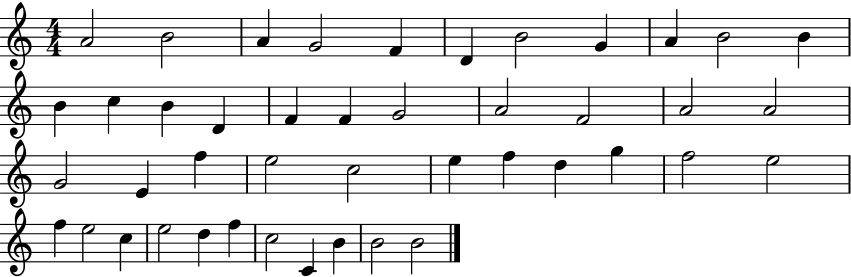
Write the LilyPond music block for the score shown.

{
  \clef treble
  \numericTimeSignature
  \time 4/4
  \key c \major
  a'2 b'2 | a'4 g'2 f'4 | d'4 b'2 g'4 | a'4 b'2 b'4 | \break b'4 c''4 b'4 d'4 | f'4 f'4 g'2 | a'2 f'2 | a'2 a'2 | \break g'2 e'4 f''4 | e''2 c''2 | e''4 f''4 d''4 g''4 | f''2 e''2 | \break f''4 e''2 c''4 | e''2 d''4 f''4 | c''2 c'4 b'4 | b'2 b'2 | \break \bar "|."
}